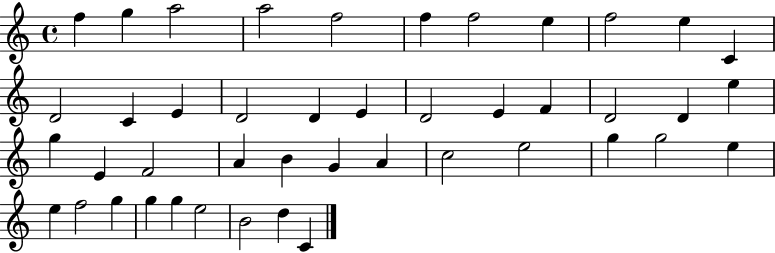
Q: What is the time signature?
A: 4/4